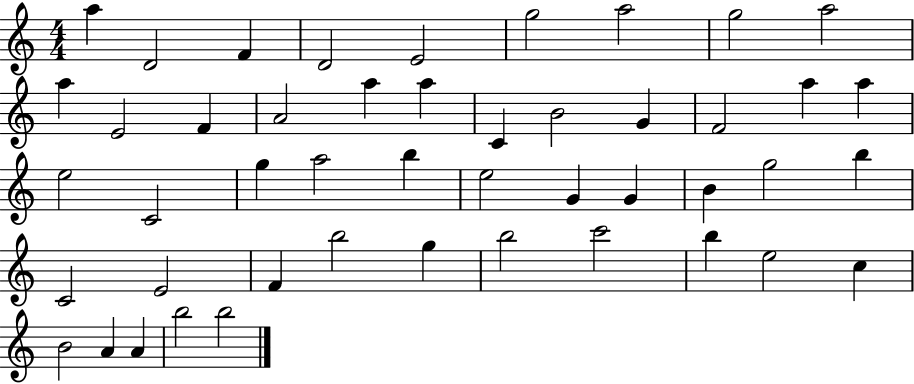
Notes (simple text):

A5/q D4/h F4/q D4/h E4/h G5/h A5/h G5/h A5/h A5/q E4/h F4/q A4/h A5/q A5/q C4/q B4/h G4/q F4/h A5/q A5/q E5/h C4/h G5/q A5/h B5/q E5/h G4/q G4/q B4/q G5/h B5/q C4/h E4/h F4/q B5/h G5/q B5/h C6/h B5/q E5/h C5/q B4/h A4/q A4/q B5/h B5/h